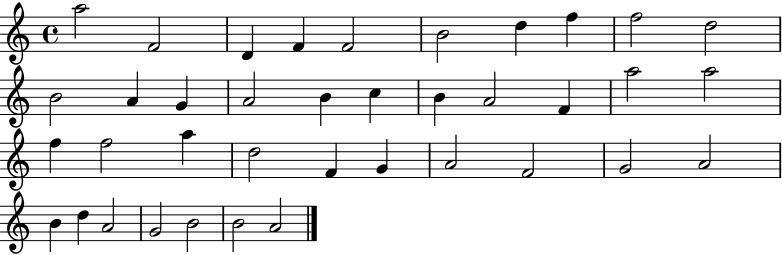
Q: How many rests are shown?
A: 0